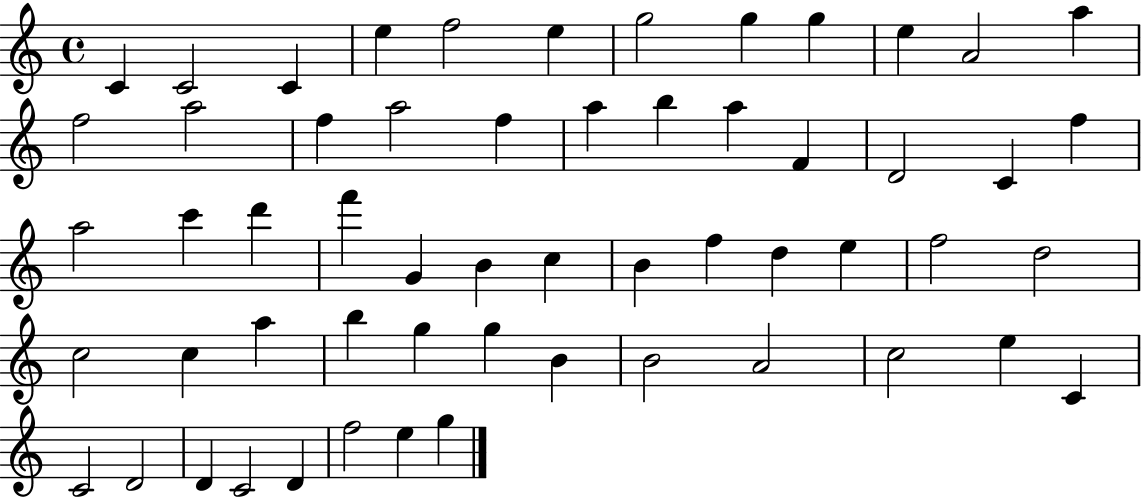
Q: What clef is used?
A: treble